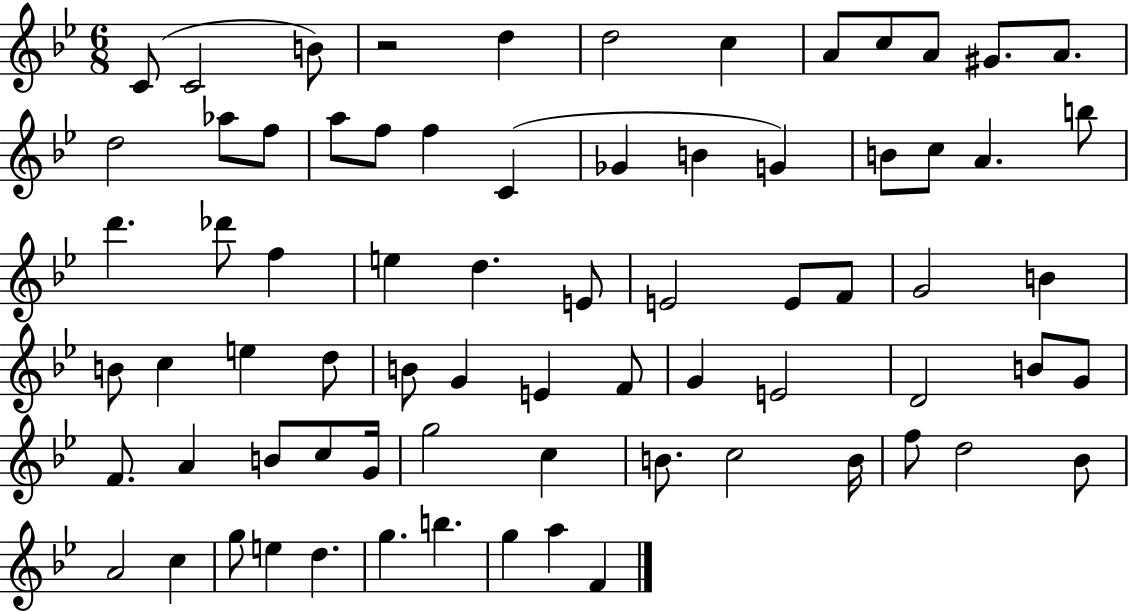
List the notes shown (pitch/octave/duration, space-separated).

C4/e C4/h B4/e R/h D5/q D5/h C5/q A4/e C5/e A4/e G#4/e. A4/e. D5/h Ab5/e F5/e A5/e F5/e F5/q C4/q Gb4/q B4/q G4/q B4/e C5/e A4/q. B5/e D6/q. Db6/e F5/q E5/q D5/q. E4/e E4/h E4/e F4/e G4/h B4/q B4/e C5/q E5/q D5/e B4/e G4/q E4/q F4/e G4/q E4/h D4/h B4/e G4/e F4/e. A4/q B4/e C5/e G4/s G5/h C5/q B4/e. C5/h B4/s F5/e D5/h Bb4/e A4/h C5/q G5/e E5/q D5/q. G5/q. B5/q. G5/q A5/q F4/q